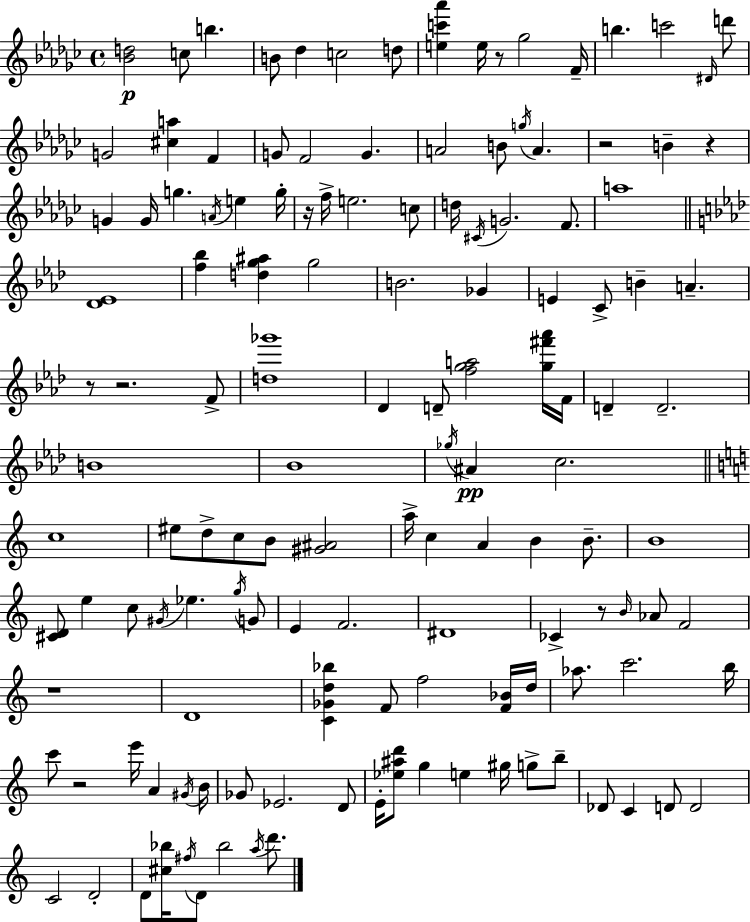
{
  \clef treble
  \time 4/4
  \defaultTimeSignature
  \key ees \minor
  <bes' d''>2\p c''8 b''4. | b'8 des''4 c''2 d''8 | <e'' c''' aes'''>4 e''16 r8 ges''2 f'16-- | b''4. c'''2 \grace { dis'16 } d'''8 | \break g'2 <cis'' a''>4 f'4 | g'8 f'2 g'4. | a'2 b'8 \acciaccatura { g''16 } a'4. | r2 b'4-- r4 | \break g'4 g'16 g''4. \acciaccatura { a'16 } e''4 g''16-. | r16 f''16-> e''2. c''8 | d''16 \acciaccatura { cis'16 } g'2. f'8. | a''1 | \break \bar "||" \break \key aes \major <des' ees'>1 | <f'' bes''>4 <d'' g'' ais''>4 g''2 | b'2. ges'4 | e'4 c'8-> b'4-- a'4.-- | \break r8 r2. f'8-> | <d'' ges'''>1 | des'4 d'8-- <f'' g'' a''>2 <g'' fis''' aes'''>16 f'16 | d'4-- d'2.-- | \break b'1 | bes'1 | \acciaccatura { ges''16 } ais'4\pp c''2. | \bar "||" \break \key c \major c''1 | eis''8 d''8-> c''8 b'8 <gis' ais'>2 | a''16-> c''4 a'4 b'4 b'8.-- | b'1 | \break <cis' d'>8 e''4 c''8 \acciaccatura { gis'16 } ees''4. \acciaccatura { g''16 } g'8 | e'4 f'2. | dis'1 | ces'4-> r8 \grace { b'16 } aes'8 f'2 | \break r1 | d'1 | <c' ges' d'' bes''>4 f'8 f''2 <f' bes'>16 d''16 | aes''8. c'''2. b''16 | \break c'''8 r2 e'''16 a'4 \acciaccatura { gis'16 } b'16 | ges'8 ees'2. d'8 | e'16-. <ees'' ais'' d'''>8 g''4 e''4 gis''16 g''8-> b''8-- | des'8 c'4 d'8 d'2 | \break c'2 d'2-. | d'8 <cis'' bes''>16 \acciaccatura { fis''16 } d'8 bes''2 \acciaccatura { a''16 } d'''8. | \bar "|."
}